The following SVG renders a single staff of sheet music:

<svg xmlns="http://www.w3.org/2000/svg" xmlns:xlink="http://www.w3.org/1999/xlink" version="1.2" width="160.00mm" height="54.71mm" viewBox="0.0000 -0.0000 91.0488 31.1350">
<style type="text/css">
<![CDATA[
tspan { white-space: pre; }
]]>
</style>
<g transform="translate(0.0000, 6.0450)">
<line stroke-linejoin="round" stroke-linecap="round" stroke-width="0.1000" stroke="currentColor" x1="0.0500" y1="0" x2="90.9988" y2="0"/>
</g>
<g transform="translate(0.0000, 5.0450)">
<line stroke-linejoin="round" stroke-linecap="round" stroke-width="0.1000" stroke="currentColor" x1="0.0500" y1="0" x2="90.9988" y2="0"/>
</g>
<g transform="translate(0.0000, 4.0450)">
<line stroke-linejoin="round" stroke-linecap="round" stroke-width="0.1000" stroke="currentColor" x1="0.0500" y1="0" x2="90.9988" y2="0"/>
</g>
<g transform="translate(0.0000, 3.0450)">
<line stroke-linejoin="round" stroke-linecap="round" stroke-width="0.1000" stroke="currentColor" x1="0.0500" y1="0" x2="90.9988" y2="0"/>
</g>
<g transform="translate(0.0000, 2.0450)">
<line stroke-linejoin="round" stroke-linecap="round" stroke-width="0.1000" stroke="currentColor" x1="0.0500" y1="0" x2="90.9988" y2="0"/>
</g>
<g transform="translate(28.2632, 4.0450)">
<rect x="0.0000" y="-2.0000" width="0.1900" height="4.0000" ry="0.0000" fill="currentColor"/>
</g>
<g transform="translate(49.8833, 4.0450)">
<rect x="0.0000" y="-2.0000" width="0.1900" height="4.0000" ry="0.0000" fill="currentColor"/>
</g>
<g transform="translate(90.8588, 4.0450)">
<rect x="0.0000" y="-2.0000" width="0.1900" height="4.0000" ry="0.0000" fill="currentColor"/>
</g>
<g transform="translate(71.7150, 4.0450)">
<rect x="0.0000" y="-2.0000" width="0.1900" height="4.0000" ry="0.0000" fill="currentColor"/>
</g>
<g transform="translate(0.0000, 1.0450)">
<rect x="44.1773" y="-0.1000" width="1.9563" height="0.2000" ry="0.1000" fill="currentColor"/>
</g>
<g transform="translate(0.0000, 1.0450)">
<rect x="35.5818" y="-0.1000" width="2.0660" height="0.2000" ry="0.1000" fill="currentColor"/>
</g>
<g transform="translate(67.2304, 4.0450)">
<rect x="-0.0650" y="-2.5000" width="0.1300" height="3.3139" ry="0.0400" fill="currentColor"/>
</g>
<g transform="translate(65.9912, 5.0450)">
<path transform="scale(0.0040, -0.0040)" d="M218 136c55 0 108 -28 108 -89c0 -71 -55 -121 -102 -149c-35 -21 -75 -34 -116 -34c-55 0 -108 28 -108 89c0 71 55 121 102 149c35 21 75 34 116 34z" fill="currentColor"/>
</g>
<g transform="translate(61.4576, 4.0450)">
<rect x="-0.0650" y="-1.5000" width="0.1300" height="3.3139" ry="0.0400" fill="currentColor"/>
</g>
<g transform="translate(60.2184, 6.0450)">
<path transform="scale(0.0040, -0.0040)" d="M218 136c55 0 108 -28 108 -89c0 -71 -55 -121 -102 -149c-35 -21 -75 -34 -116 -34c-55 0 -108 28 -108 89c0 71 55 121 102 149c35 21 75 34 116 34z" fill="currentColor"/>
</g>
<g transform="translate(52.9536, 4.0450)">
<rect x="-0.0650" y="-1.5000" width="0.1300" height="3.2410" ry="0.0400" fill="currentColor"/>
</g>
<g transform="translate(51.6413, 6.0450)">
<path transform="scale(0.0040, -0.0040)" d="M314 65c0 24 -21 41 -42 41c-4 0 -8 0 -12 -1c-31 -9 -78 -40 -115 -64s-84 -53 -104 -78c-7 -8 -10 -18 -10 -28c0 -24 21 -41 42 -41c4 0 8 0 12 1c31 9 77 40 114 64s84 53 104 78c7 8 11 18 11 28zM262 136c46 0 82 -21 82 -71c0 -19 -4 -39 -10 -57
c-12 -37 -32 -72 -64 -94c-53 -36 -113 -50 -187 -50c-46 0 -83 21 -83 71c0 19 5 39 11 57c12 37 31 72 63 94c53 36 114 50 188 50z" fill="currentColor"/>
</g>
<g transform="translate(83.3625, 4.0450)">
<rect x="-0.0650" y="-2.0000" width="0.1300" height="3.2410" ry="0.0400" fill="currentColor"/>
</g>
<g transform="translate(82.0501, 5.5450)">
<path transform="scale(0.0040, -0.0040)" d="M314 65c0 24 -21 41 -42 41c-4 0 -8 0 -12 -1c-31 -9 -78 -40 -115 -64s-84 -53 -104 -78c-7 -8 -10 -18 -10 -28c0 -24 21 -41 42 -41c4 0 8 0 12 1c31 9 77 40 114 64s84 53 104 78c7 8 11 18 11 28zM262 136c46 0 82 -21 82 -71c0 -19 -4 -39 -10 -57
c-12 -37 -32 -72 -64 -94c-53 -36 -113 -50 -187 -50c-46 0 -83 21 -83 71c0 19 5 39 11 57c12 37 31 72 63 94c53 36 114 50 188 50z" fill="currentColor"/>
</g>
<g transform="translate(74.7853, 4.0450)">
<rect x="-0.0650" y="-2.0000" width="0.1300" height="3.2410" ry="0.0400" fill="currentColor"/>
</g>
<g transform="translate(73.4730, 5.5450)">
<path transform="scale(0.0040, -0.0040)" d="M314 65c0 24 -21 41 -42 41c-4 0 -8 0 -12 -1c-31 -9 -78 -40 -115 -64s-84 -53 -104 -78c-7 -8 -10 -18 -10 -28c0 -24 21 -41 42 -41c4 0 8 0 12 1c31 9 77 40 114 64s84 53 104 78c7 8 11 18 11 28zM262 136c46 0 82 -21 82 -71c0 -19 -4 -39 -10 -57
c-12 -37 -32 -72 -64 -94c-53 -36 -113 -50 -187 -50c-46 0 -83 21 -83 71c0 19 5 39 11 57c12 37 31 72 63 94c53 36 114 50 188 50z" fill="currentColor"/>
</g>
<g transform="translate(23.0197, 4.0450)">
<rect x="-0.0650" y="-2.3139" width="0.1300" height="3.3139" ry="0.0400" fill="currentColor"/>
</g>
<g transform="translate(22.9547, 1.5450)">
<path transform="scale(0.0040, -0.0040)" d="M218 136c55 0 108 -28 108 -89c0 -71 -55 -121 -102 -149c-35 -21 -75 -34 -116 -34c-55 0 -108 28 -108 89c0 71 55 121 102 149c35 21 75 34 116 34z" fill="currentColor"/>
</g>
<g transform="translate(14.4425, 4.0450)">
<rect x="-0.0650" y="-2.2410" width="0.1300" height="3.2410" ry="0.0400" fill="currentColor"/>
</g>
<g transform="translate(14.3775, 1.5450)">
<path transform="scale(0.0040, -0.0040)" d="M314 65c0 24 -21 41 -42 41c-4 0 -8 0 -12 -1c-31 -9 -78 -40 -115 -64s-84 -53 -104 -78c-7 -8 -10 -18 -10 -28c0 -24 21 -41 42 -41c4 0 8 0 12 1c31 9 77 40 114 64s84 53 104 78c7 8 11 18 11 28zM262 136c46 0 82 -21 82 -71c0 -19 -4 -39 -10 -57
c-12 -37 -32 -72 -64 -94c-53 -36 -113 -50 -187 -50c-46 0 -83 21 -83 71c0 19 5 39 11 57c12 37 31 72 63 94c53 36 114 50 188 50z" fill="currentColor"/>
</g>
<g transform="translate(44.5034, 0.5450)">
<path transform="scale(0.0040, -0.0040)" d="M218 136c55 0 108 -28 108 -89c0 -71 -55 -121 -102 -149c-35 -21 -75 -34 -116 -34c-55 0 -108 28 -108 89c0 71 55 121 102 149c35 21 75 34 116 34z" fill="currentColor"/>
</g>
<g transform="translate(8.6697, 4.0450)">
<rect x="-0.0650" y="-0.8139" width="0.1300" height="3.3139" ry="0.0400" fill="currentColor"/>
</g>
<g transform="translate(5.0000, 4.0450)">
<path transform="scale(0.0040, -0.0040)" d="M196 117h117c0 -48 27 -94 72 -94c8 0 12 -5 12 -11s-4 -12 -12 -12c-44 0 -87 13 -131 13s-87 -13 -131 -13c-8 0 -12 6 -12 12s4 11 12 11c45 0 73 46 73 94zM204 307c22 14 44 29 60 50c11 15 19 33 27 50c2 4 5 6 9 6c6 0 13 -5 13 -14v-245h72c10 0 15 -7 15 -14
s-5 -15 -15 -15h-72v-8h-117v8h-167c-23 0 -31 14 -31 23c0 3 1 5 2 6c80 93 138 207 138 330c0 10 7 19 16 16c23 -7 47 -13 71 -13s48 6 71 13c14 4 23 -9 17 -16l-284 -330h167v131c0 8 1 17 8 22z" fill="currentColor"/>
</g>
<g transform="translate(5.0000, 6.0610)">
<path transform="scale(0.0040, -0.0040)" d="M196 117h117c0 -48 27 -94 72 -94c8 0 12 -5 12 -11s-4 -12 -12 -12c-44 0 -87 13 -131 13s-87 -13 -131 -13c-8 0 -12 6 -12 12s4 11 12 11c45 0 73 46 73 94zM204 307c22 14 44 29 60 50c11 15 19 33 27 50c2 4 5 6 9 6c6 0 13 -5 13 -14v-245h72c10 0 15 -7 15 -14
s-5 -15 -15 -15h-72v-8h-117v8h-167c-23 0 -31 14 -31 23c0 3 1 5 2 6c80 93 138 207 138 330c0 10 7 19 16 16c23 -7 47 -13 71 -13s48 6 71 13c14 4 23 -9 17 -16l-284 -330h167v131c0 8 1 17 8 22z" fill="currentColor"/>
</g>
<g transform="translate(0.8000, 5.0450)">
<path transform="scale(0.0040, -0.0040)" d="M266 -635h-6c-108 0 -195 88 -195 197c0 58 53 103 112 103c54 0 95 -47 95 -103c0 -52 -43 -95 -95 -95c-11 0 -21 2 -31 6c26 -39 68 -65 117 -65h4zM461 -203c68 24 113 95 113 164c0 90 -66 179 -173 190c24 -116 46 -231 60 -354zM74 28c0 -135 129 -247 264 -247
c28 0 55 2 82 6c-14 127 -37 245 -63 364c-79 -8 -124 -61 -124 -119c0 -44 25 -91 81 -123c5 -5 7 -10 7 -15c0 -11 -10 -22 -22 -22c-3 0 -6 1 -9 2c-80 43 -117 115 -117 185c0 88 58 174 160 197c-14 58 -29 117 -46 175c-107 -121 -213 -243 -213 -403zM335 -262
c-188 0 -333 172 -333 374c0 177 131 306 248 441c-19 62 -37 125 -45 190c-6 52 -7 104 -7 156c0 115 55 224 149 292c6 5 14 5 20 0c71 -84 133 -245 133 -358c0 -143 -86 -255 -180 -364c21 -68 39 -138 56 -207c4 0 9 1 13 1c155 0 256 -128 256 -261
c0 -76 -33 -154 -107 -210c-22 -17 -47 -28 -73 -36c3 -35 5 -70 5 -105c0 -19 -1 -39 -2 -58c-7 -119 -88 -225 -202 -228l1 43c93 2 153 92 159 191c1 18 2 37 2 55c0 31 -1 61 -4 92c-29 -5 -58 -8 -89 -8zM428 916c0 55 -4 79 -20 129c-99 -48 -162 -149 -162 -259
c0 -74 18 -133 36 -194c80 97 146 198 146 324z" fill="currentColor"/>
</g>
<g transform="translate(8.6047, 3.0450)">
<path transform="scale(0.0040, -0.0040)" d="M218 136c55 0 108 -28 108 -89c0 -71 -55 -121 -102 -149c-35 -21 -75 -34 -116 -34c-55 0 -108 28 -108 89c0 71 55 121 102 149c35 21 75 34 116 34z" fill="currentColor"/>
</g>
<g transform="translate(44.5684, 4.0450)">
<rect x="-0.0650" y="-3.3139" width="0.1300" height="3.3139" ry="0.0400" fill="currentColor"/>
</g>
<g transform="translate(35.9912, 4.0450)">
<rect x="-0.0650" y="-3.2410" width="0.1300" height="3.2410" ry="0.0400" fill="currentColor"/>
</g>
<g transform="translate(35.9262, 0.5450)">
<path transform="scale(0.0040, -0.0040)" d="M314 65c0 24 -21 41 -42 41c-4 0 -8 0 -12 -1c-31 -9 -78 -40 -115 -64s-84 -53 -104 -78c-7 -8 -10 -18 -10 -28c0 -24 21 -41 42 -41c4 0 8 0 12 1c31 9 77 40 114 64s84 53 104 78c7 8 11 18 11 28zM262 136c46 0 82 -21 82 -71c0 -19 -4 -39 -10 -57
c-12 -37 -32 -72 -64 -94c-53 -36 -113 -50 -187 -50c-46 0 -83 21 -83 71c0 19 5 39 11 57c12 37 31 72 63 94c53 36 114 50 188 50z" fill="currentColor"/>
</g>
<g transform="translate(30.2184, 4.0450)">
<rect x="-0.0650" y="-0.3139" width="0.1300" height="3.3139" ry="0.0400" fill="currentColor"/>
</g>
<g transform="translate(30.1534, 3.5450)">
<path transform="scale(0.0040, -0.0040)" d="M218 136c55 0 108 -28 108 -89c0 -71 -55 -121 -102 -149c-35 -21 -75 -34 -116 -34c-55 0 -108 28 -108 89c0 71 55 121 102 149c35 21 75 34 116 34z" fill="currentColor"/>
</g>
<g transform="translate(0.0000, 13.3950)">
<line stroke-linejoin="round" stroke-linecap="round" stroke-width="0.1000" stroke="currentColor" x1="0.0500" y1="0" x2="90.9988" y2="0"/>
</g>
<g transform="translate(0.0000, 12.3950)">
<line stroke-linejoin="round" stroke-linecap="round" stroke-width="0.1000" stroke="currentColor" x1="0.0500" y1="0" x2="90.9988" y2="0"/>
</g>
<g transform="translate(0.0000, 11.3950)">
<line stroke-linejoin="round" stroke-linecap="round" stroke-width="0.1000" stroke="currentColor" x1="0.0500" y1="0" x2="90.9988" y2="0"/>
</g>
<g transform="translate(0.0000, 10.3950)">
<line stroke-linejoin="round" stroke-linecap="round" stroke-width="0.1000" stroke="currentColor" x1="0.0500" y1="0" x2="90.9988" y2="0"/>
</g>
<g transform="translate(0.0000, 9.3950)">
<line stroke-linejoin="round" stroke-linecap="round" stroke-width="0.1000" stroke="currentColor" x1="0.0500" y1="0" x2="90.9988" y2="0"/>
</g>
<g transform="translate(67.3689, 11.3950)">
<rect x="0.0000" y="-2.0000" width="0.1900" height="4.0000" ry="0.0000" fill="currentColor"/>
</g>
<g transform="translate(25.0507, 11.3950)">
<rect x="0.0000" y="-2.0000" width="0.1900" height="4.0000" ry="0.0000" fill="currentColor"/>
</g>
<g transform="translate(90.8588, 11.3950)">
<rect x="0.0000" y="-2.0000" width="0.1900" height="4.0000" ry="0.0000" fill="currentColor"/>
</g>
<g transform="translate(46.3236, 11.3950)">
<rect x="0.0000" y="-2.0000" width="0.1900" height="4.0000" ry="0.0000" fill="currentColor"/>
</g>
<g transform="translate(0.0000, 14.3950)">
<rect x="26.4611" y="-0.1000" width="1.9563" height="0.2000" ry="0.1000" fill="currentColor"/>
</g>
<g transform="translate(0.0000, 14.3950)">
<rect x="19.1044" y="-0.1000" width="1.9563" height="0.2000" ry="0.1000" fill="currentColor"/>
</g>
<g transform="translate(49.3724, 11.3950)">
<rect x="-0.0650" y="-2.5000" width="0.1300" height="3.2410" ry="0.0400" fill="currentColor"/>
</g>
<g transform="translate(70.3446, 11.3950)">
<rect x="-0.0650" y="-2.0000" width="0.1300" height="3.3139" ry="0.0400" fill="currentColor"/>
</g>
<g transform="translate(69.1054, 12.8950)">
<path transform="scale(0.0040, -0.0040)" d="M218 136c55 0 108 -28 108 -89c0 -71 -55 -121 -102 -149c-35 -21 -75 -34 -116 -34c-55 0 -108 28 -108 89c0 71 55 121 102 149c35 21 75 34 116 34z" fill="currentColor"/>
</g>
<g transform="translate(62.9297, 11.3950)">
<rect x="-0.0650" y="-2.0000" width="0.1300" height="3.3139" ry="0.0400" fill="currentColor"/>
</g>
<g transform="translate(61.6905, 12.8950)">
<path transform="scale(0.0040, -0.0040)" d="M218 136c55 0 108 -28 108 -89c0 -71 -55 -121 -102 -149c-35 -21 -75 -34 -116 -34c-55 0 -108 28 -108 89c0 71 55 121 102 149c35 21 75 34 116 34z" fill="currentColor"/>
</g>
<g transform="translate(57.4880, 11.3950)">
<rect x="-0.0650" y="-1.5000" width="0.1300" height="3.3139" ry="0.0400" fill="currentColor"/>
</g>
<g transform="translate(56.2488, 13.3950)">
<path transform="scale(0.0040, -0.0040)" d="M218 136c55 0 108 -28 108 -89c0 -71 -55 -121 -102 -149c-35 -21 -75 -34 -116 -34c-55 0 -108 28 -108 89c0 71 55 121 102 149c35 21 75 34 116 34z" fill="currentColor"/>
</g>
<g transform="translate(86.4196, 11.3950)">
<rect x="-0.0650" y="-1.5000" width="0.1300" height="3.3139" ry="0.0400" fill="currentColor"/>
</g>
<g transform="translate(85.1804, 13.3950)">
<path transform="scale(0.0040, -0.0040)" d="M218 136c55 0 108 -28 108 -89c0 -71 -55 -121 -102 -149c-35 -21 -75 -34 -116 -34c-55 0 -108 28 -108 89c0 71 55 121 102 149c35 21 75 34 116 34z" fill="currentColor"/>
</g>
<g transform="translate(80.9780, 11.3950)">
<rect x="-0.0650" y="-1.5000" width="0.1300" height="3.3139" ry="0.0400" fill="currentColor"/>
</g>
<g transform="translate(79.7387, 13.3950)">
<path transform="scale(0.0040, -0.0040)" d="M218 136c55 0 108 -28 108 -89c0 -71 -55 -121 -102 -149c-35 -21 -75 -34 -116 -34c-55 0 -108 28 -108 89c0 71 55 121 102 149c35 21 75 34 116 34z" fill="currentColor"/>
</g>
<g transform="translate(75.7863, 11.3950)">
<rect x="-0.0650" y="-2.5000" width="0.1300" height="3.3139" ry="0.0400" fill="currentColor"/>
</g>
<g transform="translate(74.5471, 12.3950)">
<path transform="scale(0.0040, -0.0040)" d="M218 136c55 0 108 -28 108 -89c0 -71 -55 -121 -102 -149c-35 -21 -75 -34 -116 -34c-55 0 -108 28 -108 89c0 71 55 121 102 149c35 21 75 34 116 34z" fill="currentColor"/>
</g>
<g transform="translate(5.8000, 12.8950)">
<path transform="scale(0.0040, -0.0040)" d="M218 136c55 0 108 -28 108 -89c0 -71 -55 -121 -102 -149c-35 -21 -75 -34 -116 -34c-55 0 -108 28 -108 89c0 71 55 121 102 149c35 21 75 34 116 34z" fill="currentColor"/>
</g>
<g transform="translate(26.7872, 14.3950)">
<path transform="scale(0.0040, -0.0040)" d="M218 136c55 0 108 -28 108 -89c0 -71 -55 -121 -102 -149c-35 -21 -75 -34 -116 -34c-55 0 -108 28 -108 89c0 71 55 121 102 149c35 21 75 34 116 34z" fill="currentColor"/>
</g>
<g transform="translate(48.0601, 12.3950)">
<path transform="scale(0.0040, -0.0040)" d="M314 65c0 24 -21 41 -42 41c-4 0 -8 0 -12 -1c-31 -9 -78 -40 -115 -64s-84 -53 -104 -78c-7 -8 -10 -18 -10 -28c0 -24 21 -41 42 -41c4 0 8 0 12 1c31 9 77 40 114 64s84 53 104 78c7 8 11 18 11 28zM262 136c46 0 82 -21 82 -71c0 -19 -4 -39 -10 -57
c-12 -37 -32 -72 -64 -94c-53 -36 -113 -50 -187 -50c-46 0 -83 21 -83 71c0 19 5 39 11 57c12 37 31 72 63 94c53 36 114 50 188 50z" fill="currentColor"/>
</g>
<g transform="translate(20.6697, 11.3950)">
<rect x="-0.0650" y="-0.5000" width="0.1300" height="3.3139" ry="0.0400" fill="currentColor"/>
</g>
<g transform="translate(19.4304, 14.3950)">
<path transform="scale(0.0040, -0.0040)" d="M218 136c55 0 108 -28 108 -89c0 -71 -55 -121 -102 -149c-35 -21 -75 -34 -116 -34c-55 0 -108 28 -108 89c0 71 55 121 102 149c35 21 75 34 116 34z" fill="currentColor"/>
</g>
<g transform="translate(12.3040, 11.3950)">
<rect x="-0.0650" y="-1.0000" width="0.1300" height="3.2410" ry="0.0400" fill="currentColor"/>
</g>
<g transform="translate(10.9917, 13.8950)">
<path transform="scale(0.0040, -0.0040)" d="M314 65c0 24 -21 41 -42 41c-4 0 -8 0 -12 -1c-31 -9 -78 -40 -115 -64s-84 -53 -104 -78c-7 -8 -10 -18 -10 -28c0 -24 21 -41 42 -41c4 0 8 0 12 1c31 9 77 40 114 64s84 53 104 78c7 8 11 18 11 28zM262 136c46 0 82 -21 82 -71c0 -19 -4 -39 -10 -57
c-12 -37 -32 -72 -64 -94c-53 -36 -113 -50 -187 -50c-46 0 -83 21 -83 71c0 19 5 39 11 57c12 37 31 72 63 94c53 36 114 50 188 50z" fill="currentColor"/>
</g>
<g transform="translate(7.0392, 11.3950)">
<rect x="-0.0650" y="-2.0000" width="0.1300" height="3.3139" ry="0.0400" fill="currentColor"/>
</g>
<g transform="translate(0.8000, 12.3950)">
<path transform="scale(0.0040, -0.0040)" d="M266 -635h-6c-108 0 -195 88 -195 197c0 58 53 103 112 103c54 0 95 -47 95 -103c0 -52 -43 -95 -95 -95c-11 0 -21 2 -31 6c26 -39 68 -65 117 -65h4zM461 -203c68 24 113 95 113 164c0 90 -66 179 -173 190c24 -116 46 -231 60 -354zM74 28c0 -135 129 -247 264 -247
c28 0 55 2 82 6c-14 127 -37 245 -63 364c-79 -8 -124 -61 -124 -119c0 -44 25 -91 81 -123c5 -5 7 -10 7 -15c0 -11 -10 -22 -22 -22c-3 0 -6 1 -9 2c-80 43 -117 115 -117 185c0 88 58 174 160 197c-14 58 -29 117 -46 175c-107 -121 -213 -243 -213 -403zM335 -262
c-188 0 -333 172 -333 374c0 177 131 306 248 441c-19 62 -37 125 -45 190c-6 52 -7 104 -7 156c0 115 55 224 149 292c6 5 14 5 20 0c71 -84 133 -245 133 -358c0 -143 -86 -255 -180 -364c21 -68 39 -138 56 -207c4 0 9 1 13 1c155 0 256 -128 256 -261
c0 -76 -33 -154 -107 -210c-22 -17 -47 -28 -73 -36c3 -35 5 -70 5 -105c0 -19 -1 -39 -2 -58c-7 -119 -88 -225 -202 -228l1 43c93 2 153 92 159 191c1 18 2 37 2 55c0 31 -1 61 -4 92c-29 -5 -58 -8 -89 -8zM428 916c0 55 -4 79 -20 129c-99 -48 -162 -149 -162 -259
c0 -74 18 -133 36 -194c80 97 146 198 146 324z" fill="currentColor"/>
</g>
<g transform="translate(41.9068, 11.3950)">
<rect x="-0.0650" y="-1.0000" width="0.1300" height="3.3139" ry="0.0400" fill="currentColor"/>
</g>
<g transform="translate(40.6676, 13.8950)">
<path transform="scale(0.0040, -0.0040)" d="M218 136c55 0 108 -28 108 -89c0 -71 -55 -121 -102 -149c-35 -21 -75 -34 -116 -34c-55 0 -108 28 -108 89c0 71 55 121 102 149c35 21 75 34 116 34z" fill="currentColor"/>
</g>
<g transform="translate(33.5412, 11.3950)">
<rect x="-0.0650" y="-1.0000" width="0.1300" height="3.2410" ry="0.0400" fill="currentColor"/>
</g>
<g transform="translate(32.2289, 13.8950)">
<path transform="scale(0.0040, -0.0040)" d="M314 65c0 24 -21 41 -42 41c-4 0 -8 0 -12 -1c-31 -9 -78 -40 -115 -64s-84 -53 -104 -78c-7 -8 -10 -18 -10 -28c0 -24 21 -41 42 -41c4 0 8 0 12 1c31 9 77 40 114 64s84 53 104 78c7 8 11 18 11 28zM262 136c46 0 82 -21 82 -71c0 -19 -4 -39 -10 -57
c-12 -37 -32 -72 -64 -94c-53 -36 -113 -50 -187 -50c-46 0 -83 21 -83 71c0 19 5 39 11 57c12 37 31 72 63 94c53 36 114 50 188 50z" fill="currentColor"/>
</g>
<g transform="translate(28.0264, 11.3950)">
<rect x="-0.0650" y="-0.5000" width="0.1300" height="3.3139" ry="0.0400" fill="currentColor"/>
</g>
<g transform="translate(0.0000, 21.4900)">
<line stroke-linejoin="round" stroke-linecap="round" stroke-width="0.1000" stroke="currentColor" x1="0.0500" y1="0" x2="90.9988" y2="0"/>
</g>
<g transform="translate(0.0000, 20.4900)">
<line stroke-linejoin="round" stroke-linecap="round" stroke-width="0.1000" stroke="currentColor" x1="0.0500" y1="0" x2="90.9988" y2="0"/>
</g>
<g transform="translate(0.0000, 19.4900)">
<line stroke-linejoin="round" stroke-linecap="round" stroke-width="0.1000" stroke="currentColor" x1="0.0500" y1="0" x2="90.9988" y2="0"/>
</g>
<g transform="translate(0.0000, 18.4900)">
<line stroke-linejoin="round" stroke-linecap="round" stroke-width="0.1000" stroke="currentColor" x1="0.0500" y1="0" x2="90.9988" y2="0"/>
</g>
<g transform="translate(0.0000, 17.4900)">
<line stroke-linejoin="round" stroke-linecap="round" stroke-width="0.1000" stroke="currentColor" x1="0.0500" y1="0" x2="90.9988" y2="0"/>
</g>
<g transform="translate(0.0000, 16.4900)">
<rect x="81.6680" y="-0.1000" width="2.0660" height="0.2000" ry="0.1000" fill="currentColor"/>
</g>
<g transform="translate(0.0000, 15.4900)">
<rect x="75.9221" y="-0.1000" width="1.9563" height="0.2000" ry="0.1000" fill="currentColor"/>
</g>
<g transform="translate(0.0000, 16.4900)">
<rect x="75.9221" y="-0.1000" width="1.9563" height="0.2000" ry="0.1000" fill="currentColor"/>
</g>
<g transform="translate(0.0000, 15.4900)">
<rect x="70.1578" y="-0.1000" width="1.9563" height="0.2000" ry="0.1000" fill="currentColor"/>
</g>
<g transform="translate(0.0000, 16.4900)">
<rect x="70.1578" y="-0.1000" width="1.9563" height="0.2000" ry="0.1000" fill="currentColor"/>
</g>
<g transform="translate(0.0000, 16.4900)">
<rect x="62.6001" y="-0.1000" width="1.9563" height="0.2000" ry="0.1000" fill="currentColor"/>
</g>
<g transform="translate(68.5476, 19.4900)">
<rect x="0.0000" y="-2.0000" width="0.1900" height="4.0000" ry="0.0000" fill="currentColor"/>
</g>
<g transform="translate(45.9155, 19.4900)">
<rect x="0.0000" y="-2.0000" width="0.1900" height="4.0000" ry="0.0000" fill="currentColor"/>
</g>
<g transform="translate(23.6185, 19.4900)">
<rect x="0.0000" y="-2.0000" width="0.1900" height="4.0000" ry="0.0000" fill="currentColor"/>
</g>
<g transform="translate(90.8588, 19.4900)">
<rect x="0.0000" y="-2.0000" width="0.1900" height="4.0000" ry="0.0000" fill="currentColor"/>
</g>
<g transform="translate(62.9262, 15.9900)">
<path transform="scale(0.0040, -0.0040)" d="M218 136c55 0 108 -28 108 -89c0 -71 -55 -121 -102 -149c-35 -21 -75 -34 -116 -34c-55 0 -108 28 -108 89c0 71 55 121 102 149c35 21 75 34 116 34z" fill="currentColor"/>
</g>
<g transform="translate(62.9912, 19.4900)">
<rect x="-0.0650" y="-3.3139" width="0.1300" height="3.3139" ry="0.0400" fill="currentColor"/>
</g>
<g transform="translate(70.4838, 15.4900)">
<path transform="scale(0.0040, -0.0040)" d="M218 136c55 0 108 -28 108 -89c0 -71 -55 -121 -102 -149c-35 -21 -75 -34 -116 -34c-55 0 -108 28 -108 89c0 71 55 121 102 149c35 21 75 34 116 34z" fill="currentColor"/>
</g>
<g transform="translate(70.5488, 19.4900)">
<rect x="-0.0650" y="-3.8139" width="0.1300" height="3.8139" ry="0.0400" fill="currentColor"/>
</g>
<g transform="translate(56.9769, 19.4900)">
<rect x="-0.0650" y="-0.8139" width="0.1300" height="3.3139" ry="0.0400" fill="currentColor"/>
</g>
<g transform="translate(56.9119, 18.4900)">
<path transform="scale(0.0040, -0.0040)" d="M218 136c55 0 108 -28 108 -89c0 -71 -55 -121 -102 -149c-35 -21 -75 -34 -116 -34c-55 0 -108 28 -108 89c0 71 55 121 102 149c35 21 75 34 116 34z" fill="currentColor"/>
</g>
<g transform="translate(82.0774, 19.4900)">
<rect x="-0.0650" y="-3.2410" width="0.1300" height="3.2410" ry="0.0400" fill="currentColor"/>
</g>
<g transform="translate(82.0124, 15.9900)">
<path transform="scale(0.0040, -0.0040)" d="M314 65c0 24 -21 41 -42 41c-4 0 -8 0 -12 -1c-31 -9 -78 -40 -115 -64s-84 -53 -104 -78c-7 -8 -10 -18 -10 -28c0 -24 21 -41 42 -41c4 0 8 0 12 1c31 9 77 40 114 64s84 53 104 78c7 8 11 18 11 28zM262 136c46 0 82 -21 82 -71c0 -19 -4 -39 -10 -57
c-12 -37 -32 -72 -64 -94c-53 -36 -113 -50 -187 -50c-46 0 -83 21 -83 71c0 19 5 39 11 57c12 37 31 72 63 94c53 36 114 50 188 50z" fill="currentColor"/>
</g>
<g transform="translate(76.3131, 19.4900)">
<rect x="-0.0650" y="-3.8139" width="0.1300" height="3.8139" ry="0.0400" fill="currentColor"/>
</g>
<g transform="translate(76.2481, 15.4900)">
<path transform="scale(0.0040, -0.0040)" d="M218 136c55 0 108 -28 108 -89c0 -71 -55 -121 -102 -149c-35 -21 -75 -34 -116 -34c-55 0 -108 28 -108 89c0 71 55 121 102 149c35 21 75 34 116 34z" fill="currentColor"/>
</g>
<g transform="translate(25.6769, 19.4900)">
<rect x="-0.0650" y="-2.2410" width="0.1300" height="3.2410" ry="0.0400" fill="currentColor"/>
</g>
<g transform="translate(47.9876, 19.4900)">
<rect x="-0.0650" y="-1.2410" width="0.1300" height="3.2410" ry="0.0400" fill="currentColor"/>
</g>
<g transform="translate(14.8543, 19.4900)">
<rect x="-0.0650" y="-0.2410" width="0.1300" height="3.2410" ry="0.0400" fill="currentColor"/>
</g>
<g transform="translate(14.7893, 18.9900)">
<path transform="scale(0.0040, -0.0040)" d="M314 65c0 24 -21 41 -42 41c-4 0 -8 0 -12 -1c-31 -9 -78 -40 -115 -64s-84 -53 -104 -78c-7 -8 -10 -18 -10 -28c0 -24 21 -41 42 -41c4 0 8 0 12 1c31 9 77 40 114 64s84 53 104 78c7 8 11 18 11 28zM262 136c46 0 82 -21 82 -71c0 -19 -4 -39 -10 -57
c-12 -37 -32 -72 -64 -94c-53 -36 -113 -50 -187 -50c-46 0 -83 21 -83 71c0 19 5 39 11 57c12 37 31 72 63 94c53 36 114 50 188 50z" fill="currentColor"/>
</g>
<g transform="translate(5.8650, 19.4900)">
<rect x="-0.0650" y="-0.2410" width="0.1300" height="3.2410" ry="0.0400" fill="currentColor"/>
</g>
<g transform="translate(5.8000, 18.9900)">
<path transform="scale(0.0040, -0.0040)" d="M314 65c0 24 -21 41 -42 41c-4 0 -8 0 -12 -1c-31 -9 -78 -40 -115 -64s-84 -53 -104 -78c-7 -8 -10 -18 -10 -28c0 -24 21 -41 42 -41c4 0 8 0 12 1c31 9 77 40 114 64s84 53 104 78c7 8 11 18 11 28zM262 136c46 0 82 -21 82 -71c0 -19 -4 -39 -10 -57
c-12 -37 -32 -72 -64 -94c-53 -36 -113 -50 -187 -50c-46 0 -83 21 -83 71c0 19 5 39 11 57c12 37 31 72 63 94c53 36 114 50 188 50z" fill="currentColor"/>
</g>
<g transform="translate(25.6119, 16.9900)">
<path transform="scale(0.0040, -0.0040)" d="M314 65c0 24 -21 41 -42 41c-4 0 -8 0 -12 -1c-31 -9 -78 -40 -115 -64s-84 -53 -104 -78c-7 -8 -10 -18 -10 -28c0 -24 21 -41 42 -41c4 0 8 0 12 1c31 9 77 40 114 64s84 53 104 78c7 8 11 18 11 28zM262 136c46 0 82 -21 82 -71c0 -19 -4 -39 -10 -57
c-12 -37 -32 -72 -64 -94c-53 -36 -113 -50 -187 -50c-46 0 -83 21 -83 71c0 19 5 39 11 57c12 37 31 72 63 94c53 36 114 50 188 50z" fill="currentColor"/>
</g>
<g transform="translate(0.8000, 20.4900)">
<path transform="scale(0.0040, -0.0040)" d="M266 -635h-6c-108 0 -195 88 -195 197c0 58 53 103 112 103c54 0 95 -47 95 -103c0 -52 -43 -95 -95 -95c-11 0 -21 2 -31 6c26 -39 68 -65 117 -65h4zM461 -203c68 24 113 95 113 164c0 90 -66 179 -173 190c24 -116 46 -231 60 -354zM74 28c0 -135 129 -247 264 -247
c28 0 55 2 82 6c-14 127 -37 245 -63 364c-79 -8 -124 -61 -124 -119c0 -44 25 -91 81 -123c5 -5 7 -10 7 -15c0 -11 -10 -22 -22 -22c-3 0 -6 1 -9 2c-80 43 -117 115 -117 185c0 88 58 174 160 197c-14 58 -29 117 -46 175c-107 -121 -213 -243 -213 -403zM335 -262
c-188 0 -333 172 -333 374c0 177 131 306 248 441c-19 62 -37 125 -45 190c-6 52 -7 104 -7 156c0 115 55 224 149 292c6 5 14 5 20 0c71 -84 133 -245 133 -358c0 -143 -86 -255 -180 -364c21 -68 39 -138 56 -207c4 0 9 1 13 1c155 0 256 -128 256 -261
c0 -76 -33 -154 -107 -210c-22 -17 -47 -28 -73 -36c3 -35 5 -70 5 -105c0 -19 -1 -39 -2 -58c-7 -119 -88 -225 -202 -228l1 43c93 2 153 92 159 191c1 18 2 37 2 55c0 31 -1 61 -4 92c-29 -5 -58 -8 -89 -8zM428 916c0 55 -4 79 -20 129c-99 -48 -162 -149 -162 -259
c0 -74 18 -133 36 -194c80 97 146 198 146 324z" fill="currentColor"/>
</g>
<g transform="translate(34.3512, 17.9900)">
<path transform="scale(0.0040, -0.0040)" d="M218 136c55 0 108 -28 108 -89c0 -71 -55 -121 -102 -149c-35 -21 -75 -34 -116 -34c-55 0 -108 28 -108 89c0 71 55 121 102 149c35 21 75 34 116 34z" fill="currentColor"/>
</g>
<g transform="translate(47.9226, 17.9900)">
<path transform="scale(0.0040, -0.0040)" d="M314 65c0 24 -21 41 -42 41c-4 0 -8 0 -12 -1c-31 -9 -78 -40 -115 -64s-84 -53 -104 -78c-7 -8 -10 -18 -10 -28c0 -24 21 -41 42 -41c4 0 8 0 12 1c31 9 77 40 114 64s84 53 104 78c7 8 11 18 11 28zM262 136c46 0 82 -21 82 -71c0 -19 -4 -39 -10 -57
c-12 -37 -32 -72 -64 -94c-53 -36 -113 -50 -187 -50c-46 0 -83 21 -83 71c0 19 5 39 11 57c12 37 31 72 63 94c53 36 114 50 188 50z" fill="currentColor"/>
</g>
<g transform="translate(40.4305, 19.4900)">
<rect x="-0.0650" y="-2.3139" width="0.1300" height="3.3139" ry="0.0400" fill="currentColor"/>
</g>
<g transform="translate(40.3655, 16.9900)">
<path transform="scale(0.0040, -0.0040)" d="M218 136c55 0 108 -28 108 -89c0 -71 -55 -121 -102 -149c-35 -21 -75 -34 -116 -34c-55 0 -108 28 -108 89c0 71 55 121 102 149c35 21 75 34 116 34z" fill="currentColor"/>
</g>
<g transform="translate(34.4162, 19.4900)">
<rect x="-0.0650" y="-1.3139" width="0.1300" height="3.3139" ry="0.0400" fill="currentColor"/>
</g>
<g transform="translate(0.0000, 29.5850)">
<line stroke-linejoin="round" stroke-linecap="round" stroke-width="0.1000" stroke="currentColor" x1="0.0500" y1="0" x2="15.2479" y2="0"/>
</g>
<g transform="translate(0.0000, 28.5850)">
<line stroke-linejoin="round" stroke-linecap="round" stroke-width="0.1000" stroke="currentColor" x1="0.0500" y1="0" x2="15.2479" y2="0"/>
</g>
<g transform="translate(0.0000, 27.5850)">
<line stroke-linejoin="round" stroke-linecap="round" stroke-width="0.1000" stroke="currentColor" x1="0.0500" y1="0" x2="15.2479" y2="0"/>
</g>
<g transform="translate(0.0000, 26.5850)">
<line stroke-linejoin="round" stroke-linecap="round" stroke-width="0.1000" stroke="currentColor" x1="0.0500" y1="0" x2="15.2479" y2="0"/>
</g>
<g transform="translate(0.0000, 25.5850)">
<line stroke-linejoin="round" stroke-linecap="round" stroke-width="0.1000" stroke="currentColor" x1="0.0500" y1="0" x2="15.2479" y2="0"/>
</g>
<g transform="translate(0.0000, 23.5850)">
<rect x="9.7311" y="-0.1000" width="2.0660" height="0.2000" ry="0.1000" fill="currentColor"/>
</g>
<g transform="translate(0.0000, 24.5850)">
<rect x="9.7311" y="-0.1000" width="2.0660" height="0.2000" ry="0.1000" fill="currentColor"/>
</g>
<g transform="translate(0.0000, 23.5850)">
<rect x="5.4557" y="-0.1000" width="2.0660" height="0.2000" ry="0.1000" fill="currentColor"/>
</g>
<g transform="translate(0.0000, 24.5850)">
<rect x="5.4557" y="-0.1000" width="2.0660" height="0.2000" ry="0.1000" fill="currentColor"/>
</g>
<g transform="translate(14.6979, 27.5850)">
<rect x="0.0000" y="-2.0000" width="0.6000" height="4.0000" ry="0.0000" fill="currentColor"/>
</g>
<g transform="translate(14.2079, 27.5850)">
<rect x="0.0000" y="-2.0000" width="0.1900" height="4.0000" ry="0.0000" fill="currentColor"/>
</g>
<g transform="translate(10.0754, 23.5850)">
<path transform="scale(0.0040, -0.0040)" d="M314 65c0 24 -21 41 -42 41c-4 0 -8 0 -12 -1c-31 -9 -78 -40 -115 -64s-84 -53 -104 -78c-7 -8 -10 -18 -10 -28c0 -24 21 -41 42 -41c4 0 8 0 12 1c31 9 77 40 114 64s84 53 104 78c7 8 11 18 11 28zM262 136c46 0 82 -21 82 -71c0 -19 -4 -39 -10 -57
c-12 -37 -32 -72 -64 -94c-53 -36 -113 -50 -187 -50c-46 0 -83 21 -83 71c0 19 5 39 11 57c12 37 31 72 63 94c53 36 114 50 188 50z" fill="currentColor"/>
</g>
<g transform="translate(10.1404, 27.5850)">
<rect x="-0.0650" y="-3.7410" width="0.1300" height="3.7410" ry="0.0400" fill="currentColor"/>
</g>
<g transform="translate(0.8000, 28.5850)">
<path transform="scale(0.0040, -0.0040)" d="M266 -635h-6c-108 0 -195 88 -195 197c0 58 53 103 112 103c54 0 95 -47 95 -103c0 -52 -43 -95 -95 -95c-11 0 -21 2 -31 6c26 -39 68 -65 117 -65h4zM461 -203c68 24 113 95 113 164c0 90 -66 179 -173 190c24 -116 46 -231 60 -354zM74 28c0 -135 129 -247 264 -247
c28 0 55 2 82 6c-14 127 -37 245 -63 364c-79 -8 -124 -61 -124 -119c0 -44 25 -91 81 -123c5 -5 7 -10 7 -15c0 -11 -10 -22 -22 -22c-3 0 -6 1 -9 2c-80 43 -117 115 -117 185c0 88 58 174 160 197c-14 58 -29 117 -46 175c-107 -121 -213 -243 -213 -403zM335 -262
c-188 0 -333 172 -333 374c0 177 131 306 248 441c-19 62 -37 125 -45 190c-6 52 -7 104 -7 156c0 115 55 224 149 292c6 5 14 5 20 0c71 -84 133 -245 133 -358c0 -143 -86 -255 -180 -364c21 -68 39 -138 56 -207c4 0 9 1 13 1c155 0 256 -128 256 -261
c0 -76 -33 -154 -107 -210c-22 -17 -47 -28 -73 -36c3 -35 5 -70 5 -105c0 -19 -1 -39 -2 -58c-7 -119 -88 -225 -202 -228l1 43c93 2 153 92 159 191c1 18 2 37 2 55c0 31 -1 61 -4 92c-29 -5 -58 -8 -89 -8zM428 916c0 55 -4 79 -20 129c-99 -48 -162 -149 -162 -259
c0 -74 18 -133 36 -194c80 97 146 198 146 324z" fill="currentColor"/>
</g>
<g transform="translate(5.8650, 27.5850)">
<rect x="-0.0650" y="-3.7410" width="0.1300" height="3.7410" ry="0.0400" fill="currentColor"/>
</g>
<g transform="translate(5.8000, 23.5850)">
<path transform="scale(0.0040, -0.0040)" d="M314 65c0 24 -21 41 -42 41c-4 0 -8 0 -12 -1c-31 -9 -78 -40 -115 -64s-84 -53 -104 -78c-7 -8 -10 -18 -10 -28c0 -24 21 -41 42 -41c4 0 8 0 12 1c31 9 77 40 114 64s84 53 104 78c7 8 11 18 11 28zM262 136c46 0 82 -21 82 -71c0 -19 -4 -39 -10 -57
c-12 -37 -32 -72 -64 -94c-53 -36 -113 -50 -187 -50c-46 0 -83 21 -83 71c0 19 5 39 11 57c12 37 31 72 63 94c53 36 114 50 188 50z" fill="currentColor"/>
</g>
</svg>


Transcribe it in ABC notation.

X:1
T:
M:4/4
L:1/8
K:C
d2 g4 g2 | c2 b4 b2 | E4 E2 G2 | F4 F4 |
F2 D4 C2 | C2 D4 D2 | G4 E2 F2 | F2 G2 E2 E2 |
c4 c4 | g4 e2 g2 | e4 d2 b2 | c'2 c'2 b4 |
c'4 c'4 |]